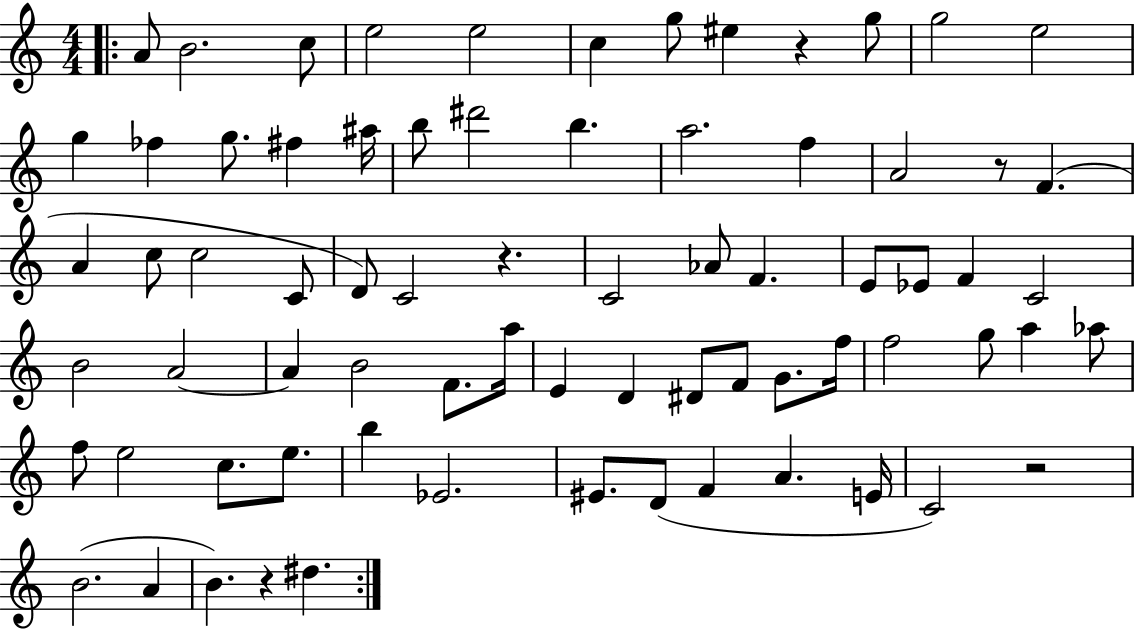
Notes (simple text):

A4/e B4/h. C5/e E5/h E5/h C5/q G5/e E#5/q R/q G5/e G5/h E5/h G5/q Fb5/q G5/e. F#5/q A#5/s B5/e D#6/h B5/q. A5/h. F5/q A4/h R/e F4/q. A4/q C5/e C5/h C4/e D4/e C4/h R/q. C4/h Ab4/e F4/q. E4/e Eb4/e F4/q C4/h B4/h A4/h A4/q B4/h F4/e. A5/s E4/q D4/q D#4/e F4/e G4/e. F5/s F5/h G5/e A5/q Ab5/e F5/e E5/h C5/e. E5/e. B5/q Eb4/h. E#4/e. D4/e F4/q A4/q. E4/s C4/h R/h B4/h. A4/q B4/q. R/q D#5/q.